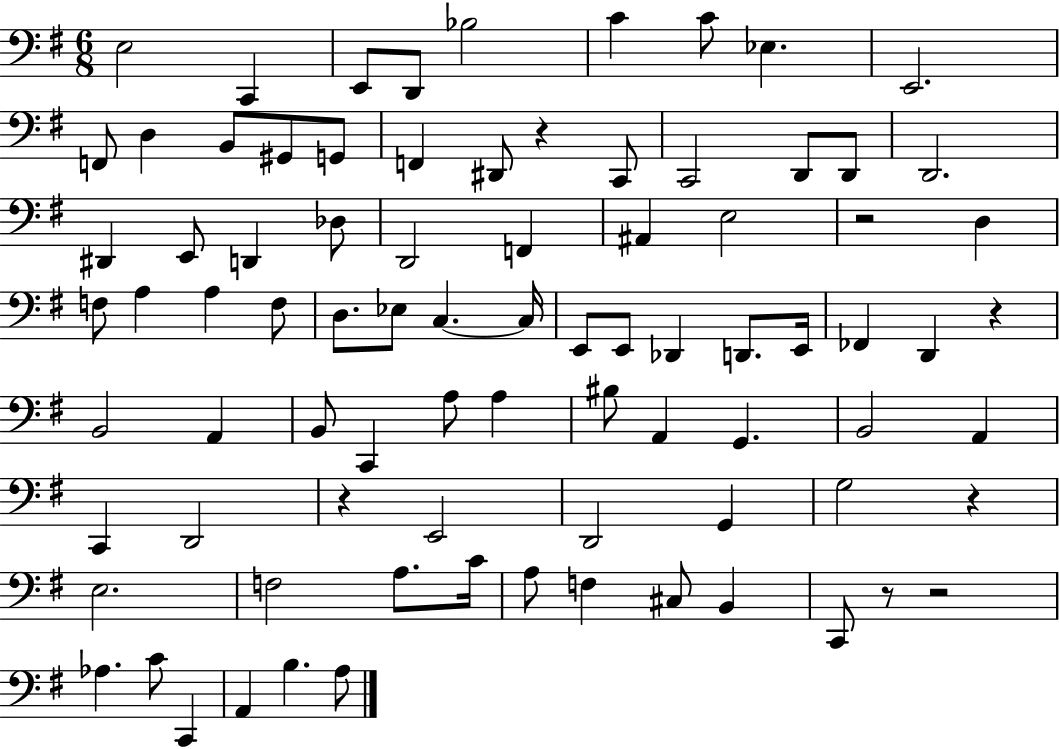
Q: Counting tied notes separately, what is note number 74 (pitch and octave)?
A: C2